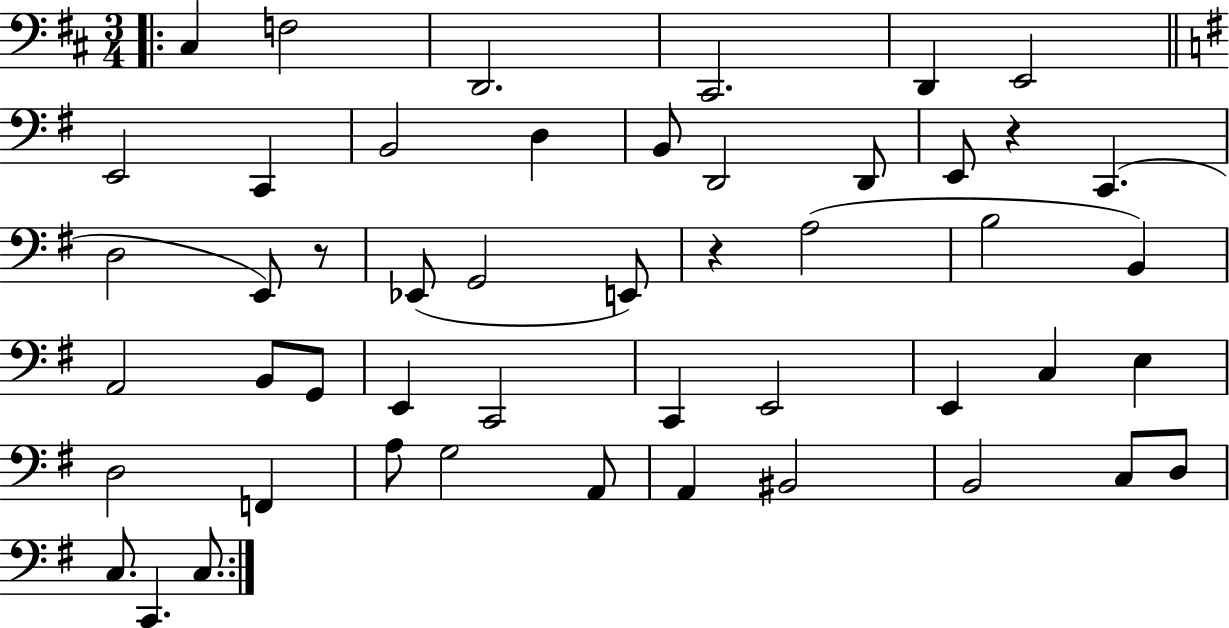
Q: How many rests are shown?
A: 3